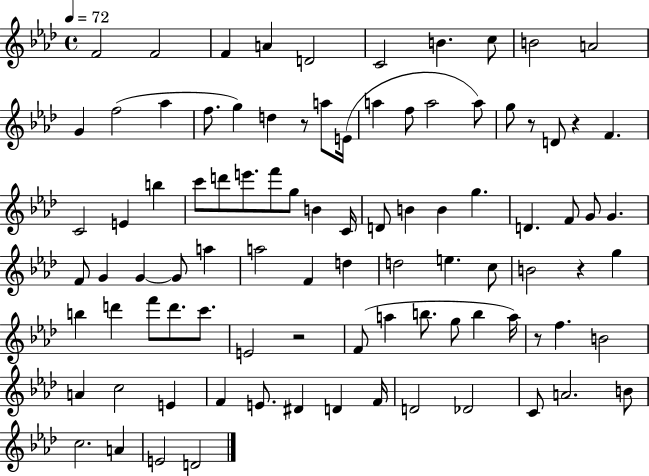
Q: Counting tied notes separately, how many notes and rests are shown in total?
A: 93